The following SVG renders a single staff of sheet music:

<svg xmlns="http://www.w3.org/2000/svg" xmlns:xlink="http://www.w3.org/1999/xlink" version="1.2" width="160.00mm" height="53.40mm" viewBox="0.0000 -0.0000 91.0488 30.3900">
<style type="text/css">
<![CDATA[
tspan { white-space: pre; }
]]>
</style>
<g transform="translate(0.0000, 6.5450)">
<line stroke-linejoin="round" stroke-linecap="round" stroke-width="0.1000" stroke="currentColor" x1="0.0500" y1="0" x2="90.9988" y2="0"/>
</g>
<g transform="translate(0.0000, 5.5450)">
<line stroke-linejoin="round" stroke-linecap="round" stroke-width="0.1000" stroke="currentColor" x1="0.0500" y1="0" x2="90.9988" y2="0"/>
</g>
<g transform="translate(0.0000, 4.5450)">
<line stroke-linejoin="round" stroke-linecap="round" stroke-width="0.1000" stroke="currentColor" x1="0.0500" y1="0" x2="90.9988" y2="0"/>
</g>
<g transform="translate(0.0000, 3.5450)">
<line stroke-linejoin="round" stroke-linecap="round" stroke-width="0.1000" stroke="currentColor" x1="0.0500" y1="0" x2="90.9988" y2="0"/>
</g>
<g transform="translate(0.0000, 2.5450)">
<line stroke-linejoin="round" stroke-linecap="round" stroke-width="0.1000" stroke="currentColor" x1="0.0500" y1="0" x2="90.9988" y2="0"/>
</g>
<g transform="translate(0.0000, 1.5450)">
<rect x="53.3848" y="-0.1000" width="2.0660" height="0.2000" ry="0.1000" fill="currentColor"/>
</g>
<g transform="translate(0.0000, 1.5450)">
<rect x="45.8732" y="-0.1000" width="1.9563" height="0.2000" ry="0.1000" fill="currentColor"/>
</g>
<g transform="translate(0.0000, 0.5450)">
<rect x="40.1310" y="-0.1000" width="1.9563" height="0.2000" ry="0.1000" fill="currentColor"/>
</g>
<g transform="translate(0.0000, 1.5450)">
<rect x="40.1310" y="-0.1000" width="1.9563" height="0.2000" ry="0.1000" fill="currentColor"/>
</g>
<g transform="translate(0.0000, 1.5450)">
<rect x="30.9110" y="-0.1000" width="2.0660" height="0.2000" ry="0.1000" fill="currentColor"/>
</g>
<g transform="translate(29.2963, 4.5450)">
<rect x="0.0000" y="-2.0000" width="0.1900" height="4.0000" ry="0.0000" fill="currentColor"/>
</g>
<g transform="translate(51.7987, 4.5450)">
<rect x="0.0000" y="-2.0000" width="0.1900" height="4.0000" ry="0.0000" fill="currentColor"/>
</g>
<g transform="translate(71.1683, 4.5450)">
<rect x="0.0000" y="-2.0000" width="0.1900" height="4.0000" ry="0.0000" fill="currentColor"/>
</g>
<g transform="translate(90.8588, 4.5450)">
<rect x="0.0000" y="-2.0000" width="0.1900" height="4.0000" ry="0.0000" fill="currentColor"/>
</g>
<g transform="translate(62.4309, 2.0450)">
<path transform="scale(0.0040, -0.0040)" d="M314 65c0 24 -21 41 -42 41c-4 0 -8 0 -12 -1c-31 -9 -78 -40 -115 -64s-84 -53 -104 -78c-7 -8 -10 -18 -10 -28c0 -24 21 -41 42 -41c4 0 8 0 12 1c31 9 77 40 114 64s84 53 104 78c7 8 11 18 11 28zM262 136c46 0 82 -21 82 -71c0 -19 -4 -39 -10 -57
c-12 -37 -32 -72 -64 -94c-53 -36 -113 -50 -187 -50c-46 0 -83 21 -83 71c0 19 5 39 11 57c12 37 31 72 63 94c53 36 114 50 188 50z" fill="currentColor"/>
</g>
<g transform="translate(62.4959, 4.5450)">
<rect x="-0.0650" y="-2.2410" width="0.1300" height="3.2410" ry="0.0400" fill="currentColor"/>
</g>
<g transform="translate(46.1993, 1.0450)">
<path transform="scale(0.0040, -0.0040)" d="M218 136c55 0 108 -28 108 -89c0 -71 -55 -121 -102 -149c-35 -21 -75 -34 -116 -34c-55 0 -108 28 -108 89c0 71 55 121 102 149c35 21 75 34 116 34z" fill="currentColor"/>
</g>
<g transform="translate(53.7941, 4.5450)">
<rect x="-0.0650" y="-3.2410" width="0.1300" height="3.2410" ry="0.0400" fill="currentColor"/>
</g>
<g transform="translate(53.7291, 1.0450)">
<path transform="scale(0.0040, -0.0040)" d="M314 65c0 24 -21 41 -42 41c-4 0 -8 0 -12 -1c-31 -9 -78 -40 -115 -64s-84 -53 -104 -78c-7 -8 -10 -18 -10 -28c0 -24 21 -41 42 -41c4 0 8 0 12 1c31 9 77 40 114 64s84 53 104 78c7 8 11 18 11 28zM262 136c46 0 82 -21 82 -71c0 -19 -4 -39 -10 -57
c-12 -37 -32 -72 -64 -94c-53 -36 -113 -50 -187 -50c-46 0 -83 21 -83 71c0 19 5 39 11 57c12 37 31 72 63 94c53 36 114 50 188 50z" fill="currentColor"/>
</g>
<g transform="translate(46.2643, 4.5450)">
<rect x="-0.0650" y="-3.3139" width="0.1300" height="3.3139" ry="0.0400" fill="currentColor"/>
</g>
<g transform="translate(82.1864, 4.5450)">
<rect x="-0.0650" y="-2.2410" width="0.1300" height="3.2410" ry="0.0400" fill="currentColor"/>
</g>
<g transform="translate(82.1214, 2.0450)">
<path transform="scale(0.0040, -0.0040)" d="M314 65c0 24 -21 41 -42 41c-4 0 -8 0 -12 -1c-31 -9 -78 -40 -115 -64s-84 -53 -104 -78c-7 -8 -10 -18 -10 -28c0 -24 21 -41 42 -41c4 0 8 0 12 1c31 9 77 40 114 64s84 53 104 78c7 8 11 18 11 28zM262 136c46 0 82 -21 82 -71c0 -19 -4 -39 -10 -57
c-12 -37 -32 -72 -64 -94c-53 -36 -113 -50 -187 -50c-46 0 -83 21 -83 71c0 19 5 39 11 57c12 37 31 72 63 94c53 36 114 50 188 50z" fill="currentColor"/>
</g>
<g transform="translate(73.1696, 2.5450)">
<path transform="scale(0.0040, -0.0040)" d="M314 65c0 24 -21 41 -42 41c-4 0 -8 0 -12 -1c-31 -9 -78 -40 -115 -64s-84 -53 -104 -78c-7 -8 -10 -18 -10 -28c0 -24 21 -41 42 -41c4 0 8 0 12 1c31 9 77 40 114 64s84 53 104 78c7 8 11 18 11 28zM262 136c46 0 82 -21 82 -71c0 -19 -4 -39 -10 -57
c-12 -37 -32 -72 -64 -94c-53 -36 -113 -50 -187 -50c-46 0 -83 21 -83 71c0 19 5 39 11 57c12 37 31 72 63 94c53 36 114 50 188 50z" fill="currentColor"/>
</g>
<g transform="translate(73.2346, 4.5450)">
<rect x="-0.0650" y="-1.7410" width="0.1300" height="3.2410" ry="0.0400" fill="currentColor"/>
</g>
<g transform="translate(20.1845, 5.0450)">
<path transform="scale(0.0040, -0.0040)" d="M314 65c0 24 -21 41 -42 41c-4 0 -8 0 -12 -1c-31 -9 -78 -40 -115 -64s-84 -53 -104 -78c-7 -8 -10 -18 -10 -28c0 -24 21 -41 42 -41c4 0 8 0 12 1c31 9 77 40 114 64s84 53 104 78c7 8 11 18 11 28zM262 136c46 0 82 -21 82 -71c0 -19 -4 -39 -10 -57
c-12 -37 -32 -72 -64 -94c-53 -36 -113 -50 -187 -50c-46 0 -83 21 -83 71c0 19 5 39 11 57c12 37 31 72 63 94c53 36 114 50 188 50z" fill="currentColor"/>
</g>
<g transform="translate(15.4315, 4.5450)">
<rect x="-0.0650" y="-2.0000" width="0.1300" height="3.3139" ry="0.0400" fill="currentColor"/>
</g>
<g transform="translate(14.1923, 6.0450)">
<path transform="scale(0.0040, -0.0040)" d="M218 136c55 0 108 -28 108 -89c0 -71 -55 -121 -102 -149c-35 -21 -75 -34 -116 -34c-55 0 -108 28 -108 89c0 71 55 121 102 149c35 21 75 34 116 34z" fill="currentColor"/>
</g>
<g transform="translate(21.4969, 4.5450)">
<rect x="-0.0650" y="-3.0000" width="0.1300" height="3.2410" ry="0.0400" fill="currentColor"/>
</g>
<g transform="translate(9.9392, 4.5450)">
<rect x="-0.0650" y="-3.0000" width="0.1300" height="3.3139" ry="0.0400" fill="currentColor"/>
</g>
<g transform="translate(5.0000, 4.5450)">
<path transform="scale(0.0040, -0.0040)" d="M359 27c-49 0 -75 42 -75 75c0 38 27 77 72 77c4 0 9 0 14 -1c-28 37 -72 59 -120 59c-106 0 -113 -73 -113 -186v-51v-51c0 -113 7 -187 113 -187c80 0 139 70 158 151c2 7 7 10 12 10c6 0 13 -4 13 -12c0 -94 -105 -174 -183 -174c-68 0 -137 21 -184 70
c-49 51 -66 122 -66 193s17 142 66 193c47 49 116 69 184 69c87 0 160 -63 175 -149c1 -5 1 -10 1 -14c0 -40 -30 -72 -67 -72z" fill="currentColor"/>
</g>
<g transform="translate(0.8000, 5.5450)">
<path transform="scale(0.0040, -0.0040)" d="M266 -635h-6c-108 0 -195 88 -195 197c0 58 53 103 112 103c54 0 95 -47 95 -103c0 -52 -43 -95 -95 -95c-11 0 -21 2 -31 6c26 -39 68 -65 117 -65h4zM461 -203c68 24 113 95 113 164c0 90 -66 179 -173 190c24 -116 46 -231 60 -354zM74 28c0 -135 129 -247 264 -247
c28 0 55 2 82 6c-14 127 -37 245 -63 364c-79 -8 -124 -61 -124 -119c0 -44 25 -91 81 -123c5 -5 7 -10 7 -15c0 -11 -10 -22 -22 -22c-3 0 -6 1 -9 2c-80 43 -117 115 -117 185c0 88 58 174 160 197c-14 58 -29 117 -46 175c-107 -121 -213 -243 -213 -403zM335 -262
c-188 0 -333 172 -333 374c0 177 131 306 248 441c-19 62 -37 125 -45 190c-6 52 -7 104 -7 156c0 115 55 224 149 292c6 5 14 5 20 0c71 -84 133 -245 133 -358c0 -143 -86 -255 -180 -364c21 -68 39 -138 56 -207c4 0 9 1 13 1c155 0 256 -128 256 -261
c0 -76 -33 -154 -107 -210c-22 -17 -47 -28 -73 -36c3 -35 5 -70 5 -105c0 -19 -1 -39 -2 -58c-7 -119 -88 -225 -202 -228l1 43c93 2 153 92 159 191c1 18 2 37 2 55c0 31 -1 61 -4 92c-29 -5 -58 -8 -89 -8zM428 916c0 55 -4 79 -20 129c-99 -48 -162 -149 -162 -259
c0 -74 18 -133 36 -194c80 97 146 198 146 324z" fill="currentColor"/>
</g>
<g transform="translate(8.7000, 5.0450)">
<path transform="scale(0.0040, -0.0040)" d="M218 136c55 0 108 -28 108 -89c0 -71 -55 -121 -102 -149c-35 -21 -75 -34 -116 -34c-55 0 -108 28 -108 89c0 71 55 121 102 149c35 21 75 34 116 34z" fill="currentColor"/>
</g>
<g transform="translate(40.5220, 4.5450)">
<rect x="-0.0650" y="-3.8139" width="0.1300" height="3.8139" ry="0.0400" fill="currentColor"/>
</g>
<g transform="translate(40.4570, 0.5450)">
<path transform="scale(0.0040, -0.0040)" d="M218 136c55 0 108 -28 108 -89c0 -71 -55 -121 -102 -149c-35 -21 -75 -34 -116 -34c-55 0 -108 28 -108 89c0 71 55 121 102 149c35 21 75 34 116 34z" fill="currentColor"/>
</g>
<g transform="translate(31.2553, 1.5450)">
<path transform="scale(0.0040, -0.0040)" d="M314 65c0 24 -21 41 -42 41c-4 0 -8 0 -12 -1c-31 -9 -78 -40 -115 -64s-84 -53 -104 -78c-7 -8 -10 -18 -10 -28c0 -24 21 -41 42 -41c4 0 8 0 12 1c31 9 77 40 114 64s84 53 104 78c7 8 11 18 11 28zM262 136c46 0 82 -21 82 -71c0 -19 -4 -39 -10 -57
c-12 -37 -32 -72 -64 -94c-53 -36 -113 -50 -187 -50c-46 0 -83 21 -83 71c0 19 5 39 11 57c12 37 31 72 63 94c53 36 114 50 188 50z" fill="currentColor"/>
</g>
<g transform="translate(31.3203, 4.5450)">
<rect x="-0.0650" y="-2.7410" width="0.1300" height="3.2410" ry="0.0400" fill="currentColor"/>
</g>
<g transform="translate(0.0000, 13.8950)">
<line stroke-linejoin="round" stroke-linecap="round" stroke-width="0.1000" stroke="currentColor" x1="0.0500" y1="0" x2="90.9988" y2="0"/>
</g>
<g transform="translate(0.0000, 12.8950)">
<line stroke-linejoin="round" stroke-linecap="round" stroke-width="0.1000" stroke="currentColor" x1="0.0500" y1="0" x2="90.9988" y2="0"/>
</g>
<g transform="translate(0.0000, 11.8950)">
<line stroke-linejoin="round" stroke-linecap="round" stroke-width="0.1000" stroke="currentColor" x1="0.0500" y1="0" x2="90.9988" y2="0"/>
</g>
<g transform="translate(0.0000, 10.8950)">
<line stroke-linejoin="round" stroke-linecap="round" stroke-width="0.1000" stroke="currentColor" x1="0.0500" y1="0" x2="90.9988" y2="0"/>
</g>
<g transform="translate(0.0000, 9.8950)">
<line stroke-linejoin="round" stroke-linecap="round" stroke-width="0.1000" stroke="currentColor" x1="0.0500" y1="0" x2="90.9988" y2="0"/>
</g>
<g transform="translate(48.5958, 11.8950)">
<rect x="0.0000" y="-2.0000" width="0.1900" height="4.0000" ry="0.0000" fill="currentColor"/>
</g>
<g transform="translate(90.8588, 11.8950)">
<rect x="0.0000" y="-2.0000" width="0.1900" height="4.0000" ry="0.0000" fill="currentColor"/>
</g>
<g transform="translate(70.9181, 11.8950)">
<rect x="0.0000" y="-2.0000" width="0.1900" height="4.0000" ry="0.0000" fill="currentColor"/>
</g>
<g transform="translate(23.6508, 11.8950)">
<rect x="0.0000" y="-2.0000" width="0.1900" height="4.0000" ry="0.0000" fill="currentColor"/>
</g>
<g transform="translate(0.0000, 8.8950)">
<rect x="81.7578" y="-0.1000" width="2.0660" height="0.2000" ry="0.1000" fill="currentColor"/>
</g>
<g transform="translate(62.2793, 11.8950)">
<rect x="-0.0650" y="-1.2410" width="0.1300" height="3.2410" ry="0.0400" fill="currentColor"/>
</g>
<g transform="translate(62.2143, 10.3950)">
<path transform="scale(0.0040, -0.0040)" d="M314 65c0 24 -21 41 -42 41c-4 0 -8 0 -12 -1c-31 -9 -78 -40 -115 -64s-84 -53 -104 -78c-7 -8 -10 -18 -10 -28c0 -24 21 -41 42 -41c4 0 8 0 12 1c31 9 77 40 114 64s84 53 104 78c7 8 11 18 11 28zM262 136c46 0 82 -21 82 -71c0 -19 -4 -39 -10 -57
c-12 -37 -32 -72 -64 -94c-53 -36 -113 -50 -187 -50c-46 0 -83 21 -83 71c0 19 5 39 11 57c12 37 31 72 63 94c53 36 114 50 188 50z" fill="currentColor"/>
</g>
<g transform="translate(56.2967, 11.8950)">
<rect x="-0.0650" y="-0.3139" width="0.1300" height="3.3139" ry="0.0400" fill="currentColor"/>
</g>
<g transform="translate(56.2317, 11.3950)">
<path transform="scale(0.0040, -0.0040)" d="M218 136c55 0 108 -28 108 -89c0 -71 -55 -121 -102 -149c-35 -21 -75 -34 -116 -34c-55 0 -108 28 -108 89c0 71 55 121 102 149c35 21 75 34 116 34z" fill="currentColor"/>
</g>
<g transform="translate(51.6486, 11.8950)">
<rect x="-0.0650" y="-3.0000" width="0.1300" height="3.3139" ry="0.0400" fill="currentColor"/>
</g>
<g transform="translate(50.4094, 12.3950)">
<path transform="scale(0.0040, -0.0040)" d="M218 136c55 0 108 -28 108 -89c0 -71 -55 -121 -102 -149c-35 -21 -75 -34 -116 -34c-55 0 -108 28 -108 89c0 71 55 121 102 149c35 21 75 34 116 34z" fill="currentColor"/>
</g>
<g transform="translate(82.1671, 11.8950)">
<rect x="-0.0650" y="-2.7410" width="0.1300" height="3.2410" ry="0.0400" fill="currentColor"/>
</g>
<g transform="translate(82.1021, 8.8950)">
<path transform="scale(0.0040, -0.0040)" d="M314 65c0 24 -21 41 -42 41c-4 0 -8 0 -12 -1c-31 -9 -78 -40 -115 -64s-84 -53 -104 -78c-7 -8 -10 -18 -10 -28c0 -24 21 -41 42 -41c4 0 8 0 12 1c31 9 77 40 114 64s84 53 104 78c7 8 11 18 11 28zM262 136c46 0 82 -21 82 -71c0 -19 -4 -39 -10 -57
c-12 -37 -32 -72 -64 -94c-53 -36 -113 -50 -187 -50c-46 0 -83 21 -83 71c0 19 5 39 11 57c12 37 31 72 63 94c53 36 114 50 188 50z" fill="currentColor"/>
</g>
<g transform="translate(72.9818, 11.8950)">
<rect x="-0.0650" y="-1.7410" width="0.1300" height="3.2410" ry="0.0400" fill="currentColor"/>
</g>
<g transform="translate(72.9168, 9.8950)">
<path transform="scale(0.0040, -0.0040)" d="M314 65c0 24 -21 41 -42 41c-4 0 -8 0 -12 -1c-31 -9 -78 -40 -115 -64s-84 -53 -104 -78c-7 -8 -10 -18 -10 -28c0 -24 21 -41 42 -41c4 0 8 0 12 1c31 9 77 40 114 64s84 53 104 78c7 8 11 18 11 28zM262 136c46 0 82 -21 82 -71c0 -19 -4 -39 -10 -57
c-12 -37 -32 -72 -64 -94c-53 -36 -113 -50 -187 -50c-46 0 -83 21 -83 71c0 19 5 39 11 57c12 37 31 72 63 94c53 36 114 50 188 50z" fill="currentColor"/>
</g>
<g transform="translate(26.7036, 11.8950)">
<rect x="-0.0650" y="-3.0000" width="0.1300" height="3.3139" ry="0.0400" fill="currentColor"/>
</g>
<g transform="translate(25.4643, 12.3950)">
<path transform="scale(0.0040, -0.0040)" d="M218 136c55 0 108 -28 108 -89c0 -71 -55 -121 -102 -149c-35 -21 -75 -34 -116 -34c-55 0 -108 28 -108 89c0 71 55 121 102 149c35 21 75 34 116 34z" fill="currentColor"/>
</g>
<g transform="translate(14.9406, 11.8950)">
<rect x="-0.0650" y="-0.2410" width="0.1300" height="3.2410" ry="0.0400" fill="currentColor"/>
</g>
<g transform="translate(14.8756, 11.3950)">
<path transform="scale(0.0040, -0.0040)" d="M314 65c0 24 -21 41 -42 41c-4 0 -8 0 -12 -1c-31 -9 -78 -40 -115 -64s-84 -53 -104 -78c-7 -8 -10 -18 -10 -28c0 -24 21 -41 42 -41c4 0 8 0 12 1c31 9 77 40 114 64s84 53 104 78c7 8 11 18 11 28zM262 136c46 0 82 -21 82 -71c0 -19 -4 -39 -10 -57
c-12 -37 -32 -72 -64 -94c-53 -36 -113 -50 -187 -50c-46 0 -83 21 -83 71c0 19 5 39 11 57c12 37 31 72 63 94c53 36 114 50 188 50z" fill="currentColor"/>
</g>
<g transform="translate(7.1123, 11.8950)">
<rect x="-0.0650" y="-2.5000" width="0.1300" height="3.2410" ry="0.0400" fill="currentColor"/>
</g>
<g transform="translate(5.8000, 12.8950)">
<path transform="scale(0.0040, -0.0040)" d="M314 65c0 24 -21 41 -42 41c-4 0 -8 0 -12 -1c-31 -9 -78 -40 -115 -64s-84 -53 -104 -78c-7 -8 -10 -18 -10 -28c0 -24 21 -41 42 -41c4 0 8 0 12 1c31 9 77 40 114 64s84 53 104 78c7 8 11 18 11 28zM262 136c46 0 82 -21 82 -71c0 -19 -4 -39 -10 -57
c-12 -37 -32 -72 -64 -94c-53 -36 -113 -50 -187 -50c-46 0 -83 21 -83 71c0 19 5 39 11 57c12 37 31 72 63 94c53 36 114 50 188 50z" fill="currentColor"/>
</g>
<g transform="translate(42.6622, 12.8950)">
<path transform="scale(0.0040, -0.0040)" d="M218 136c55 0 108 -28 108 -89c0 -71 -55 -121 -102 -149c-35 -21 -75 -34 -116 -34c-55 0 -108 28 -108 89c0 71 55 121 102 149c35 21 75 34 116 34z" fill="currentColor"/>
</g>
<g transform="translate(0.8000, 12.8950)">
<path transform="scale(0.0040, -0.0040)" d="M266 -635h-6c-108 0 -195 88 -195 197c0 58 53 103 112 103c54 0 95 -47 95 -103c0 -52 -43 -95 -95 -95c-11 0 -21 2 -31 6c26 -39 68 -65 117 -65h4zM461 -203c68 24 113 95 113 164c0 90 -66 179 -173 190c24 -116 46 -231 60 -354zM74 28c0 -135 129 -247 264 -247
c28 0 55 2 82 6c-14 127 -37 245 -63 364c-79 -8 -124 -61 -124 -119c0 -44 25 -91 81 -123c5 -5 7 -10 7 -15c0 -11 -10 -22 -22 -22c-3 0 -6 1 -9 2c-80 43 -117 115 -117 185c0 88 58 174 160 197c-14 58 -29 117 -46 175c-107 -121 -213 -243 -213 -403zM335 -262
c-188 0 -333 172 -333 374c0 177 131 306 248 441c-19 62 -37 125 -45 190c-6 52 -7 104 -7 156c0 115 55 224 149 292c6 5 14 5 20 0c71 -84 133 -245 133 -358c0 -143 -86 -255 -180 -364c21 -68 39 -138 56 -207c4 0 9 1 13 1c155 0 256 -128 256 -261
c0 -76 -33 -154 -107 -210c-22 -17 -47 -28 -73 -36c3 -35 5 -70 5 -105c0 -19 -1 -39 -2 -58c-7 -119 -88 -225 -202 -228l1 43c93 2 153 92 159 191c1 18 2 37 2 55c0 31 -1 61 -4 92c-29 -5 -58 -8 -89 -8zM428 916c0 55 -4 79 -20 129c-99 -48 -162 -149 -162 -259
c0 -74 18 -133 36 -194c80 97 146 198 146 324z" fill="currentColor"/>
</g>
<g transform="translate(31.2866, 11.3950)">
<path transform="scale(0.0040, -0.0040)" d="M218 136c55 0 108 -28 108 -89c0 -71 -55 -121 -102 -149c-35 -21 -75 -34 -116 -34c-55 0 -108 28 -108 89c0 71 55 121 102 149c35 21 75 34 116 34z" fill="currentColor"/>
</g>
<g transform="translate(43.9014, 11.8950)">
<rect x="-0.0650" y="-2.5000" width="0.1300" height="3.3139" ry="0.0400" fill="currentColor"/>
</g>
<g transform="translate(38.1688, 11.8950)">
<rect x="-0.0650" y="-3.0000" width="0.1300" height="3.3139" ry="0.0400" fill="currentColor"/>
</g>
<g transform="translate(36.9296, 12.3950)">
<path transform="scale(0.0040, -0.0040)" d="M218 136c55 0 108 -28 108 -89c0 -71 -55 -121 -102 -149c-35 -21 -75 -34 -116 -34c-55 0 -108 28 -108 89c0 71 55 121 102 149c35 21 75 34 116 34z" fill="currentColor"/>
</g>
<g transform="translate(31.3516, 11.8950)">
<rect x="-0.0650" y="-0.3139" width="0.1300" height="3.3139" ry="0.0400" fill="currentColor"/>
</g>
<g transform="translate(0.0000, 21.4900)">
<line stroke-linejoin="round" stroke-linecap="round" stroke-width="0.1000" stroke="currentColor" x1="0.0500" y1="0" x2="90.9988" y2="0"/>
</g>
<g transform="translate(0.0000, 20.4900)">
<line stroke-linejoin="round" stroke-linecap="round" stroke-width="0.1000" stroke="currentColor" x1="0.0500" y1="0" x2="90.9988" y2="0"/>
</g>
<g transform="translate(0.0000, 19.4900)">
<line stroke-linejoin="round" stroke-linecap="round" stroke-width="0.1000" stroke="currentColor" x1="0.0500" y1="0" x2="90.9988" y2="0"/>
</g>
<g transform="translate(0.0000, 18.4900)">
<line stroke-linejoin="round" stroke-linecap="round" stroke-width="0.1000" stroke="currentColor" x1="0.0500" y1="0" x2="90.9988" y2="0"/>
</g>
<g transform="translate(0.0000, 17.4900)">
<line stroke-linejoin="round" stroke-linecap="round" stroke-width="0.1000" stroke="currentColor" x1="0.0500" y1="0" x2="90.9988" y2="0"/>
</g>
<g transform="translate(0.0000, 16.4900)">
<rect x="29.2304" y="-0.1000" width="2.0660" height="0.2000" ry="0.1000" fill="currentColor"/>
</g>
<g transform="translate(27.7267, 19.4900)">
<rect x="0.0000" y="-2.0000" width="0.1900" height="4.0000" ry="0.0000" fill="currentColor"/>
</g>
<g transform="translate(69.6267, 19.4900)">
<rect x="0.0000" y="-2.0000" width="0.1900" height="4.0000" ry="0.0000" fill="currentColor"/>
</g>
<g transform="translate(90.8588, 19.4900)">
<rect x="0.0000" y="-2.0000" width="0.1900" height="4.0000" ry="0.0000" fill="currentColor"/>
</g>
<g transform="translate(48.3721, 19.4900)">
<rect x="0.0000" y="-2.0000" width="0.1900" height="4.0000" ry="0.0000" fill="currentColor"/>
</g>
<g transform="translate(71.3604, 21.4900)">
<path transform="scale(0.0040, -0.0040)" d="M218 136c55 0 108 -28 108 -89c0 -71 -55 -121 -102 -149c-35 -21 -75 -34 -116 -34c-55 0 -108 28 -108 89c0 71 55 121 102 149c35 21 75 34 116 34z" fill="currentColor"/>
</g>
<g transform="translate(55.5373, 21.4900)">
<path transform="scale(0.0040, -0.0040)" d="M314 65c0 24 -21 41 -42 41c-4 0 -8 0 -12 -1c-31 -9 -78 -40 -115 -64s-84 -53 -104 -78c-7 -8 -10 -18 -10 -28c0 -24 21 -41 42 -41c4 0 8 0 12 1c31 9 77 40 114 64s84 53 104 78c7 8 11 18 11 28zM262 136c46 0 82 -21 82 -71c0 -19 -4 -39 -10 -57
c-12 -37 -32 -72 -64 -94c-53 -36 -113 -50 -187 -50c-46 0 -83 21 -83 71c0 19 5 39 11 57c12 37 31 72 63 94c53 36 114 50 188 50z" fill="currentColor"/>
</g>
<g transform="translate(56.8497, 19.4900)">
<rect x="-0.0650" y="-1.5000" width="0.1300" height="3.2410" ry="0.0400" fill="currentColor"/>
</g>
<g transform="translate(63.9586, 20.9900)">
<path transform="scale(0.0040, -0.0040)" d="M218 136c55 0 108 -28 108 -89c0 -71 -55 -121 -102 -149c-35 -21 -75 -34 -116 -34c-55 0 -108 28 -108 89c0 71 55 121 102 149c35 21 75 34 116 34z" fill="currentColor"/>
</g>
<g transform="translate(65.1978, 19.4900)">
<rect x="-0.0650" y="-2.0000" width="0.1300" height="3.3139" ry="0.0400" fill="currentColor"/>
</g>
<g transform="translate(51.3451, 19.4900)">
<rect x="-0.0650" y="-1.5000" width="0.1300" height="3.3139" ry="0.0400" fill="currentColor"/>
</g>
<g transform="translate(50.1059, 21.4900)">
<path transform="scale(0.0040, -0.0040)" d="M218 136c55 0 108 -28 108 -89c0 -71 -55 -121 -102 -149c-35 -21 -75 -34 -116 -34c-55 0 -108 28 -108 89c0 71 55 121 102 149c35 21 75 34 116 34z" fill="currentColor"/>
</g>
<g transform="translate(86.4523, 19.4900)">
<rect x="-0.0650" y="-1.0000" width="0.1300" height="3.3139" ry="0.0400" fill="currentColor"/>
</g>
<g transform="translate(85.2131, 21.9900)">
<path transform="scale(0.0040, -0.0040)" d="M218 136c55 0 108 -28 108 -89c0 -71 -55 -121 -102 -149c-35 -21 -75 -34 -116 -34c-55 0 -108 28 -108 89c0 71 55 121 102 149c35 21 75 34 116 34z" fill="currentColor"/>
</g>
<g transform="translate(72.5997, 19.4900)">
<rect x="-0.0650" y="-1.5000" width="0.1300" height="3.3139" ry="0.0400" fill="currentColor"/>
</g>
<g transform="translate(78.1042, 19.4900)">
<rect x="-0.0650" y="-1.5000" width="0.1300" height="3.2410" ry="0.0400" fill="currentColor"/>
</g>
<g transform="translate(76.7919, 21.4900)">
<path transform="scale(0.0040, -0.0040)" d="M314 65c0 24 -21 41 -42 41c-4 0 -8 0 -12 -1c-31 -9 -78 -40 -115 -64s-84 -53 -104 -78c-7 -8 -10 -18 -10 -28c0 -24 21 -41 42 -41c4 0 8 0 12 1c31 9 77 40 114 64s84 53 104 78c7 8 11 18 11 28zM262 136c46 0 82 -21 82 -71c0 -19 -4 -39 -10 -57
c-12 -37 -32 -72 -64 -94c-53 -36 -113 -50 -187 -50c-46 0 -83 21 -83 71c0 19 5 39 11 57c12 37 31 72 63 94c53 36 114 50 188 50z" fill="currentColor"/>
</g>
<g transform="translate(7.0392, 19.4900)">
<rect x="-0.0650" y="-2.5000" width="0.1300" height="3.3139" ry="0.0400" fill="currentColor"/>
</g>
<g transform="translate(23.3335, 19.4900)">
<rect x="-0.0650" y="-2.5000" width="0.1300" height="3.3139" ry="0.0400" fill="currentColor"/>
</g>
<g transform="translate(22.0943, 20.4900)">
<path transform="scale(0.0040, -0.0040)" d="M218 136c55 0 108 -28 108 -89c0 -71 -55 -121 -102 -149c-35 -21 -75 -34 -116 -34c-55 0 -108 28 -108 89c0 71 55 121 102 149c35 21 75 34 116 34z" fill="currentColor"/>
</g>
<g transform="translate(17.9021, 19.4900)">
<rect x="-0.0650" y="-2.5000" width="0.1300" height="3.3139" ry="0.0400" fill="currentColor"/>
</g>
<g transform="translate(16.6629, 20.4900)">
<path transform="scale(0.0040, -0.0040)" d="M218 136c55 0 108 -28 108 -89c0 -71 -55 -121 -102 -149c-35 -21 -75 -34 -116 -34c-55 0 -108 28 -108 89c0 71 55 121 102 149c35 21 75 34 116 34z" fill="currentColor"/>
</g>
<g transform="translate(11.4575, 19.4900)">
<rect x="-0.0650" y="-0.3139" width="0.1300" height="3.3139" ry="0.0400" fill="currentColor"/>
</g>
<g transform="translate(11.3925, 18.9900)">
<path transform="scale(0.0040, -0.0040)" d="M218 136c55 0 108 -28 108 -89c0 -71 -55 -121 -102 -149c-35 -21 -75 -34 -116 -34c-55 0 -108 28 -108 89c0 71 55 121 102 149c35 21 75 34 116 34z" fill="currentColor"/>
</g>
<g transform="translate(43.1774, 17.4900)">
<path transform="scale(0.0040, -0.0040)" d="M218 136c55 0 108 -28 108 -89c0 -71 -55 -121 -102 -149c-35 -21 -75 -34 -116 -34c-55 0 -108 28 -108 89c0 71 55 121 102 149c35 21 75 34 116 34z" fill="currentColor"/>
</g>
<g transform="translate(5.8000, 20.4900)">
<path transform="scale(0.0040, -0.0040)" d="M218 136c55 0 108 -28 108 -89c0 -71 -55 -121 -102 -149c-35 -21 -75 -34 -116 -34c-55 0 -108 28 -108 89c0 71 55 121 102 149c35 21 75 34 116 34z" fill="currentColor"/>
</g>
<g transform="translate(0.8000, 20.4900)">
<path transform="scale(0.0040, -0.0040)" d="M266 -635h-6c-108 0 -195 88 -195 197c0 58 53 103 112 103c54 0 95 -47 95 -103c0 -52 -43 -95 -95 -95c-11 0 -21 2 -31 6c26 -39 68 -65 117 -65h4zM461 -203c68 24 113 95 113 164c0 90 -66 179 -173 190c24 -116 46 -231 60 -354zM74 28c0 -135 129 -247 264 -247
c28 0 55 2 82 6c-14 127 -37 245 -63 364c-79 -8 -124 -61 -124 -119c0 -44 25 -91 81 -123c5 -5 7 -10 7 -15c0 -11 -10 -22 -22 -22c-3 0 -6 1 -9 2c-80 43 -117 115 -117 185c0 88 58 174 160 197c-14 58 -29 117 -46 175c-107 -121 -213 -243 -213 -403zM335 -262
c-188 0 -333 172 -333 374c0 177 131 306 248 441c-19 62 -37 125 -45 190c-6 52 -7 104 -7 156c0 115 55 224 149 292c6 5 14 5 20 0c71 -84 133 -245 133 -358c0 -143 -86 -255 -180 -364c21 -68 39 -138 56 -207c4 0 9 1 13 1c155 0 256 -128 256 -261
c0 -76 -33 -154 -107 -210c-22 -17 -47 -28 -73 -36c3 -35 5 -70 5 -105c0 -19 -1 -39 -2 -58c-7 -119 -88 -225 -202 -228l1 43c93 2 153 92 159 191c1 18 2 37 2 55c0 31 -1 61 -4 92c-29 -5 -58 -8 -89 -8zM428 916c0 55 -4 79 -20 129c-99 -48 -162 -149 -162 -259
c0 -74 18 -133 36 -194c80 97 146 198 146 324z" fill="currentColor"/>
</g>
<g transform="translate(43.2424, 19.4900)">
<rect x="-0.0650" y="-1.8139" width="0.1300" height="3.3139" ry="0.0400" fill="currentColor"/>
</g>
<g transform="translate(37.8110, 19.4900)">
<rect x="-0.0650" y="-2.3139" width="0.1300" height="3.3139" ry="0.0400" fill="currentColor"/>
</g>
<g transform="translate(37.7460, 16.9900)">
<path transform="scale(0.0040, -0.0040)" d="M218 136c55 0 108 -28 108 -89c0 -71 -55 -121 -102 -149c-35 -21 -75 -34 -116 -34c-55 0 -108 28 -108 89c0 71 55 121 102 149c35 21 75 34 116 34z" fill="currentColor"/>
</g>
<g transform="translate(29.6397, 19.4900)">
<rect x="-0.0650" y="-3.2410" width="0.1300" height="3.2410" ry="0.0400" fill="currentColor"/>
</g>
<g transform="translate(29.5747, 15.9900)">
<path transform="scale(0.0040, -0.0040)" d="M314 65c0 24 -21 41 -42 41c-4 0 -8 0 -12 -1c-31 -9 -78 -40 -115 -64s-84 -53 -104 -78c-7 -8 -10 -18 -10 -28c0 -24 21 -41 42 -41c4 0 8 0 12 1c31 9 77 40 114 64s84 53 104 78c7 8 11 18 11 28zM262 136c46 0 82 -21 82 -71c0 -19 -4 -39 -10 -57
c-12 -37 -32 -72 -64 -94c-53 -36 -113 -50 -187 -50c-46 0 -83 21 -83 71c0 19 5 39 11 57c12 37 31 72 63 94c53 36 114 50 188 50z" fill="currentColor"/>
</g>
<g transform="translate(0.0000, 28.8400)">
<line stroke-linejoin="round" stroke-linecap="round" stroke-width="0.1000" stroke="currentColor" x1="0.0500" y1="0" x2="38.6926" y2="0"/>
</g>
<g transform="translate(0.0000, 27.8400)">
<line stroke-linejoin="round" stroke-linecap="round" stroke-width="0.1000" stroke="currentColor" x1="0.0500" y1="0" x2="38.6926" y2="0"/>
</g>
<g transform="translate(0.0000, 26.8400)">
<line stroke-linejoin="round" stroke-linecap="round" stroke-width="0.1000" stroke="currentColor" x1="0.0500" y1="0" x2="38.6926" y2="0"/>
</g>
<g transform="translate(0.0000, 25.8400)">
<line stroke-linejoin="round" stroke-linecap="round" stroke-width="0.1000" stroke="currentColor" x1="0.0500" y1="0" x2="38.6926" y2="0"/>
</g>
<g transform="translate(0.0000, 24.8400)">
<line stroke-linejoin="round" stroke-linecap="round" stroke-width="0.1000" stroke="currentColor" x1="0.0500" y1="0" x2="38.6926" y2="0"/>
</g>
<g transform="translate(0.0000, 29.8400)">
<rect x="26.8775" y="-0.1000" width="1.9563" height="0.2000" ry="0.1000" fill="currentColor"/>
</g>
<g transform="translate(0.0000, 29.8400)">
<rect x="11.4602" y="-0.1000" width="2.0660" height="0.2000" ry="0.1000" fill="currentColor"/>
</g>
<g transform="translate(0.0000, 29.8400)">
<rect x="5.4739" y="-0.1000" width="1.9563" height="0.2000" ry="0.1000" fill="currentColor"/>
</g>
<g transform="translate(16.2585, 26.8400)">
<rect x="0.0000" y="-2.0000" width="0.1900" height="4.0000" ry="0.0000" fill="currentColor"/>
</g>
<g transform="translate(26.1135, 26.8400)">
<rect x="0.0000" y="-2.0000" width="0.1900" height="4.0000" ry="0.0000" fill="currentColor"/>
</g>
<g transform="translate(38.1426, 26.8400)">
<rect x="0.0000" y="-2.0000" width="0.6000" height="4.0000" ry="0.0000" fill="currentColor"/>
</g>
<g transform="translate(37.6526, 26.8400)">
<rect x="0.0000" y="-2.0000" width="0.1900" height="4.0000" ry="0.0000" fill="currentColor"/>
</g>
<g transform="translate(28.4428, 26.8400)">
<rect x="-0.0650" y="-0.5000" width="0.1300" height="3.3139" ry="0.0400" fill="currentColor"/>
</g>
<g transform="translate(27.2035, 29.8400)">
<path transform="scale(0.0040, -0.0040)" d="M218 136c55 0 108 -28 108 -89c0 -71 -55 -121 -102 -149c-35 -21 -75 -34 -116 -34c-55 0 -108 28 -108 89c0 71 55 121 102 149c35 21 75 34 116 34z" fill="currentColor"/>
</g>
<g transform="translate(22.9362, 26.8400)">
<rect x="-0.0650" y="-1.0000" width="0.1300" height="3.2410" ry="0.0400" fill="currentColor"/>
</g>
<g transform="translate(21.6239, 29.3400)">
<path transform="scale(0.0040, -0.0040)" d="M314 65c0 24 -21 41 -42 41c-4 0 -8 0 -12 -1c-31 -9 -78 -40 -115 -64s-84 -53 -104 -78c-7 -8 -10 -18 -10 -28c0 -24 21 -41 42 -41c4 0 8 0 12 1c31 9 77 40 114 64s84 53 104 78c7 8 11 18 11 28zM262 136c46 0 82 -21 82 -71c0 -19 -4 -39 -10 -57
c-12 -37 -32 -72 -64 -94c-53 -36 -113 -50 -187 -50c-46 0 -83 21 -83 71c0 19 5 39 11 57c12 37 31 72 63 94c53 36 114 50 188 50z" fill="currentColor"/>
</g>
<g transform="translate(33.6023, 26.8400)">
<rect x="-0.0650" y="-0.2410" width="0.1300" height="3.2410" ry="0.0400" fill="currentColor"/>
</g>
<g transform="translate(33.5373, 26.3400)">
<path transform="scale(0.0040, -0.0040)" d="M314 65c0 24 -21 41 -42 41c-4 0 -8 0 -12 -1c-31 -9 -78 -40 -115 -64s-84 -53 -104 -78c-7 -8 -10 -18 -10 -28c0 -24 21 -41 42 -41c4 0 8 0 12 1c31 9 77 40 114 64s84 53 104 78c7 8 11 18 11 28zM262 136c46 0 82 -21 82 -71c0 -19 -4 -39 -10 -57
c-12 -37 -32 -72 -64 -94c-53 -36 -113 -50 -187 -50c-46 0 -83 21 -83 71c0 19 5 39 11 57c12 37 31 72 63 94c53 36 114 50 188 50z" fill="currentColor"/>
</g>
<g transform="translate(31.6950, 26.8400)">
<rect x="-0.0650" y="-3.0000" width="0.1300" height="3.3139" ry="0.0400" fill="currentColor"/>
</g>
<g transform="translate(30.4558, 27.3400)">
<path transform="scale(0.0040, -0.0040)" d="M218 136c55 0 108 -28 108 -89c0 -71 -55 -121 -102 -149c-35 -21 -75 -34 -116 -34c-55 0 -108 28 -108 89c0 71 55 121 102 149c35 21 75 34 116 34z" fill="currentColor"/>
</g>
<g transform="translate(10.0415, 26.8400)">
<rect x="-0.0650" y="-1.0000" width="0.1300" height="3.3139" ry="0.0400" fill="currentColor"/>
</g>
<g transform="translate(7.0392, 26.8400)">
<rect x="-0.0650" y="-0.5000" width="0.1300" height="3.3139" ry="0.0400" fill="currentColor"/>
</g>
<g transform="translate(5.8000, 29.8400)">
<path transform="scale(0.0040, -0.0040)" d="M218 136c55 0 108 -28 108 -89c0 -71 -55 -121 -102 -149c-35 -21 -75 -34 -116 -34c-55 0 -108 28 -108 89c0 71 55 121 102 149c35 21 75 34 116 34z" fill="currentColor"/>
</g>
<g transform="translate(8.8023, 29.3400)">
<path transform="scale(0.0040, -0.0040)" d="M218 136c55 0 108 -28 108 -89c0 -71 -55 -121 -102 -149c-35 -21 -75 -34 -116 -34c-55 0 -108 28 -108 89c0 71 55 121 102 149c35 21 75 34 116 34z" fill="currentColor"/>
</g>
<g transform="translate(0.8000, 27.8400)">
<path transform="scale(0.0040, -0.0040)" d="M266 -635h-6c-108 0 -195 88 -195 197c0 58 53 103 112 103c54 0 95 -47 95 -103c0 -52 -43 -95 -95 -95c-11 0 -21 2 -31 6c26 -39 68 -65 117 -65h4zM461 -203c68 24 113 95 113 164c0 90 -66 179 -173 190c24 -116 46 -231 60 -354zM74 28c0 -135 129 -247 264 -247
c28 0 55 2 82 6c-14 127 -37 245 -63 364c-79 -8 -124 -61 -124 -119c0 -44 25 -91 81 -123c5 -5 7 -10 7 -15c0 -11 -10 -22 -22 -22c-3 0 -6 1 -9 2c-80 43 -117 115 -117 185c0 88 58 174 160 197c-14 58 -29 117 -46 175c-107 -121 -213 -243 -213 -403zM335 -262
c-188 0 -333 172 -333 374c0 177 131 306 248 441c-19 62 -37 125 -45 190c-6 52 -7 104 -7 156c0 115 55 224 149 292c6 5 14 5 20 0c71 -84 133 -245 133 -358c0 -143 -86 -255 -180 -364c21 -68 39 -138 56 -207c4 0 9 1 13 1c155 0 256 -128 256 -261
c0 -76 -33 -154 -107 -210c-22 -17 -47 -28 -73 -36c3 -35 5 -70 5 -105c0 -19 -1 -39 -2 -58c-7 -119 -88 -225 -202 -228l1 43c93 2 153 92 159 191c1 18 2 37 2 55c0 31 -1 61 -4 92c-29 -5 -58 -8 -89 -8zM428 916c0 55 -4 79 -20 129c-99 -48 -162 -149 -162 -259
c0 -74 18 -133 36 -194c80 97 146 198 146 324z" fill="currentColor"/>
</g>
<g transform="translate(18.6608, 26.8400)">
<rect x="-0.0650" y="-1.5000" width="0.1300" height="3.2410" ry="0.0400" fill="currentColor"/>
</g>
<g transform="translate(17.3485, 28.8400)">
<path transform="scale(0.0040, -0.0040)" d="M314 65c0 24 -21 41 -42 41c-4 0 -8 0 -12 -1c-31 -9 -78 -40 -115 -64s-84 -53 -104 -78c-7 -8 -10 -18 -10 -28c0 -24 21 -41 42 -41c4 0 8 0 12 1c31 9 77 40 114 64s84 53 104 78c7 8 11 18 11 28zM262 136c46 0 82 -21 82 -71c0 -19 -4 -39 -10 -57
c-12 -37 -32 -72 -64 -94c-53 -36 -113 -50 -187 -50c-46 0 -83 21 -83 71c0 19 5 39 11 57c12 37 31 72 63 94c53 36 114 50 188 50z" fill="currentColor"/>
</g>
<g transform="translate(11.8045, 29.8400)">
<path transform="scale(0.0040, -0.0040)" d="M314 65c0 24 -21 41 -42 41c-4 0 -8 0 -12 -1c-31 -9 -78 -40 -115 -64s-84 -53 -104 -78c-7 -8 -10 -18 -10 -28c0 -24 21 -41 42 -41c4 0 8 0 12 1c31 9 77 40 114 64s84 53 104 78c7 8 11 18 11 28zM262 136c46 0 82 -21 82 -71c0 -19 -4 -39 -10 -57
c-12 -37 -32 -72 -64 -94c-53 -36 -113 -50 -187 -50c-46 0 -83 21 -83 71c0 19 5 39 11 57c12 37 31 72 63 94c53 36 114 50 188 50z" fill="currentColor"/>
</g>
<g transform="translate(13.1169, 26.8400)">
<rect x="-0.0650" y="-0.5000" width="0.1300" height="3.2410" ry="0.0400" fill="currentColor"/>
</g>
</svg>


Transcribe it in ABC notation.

X:1
T:
M:C
L:1/8
K:C
A2 F2 A4 | a4 c'2 b2 | b4 g4 | f4 g4 |
G4 c4 | A2 c2 A2 G2 | A2 c2 e4 | f4 a4 |
G2 c2 G2 G2 | b4 g2 f2 | E2 E4 F2 | E2 E4 D2 |
C2 D2 C4 | E4 D4 | C2 A2 c4 |]